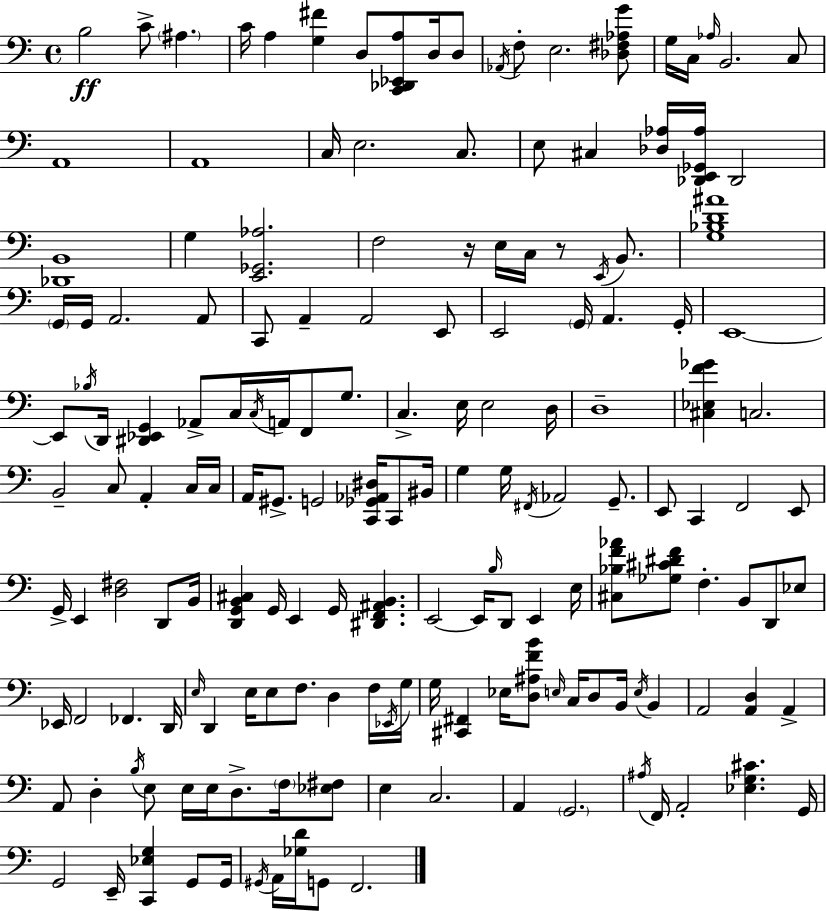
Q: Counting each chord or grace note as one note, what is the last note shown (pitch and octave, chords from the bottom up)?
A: F2